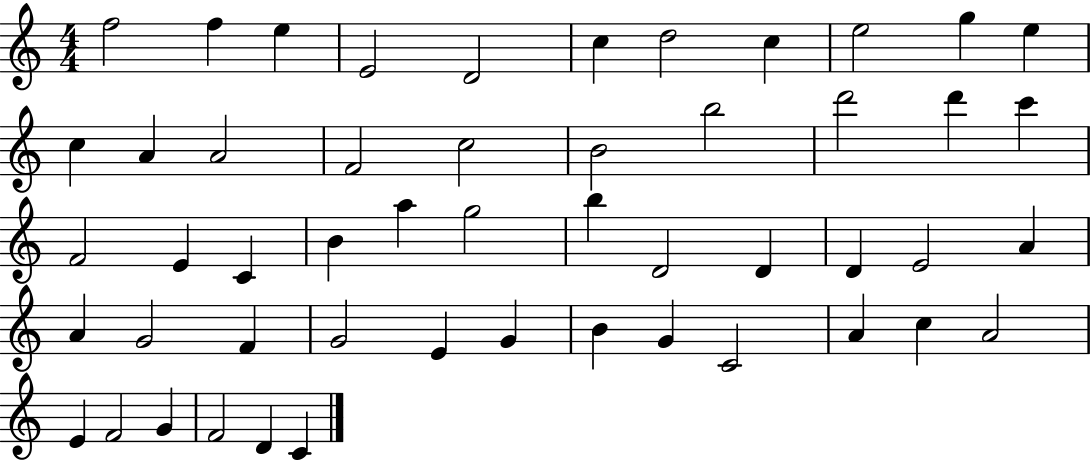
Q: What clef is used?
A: treble